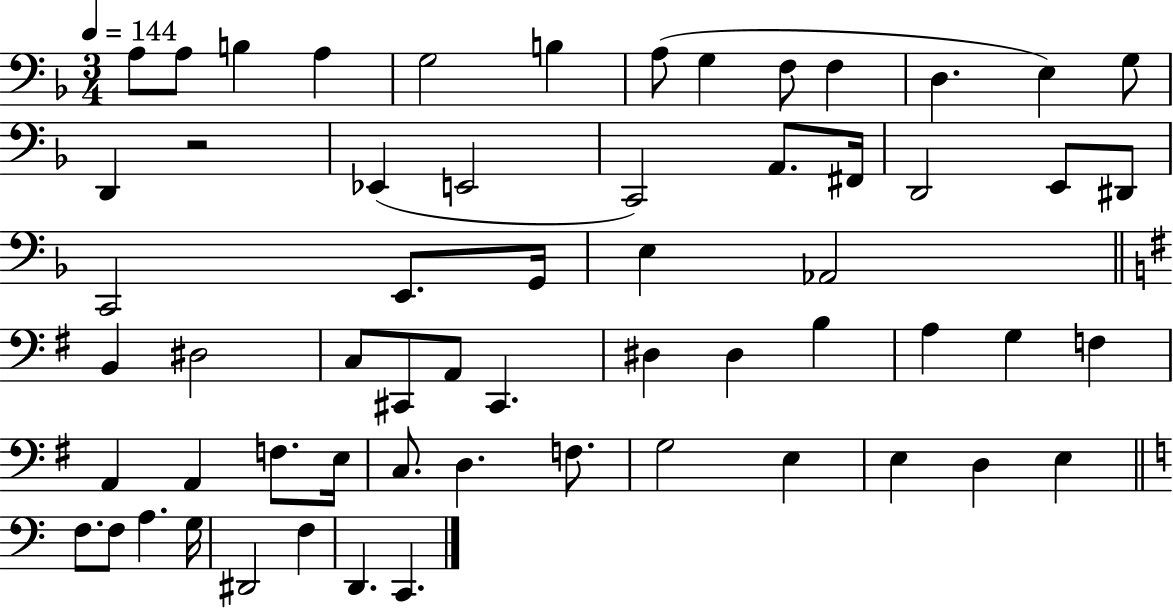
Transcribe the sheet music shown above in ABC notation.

X:1
T:
M:3/4
L:1/8
Q:1/4=144
K:F clef=bass
A, A, =B,2 A,2 | G,4 =B,2 | (A, G,2 F, F,2 | D,3 E,2) G, |
D,,2 z4 | (_E,,2 =E,,4 | C,,4) A,,3/2 ^F,,/2 | D,,4 E,, ^D,, |
C,,4 E,,3/2 G,,/2 | E,2 _A,,4 ||
K:G clef=bass
B,,2 ^D,4 | C, ^C,, A,, ^C,,3 | ^D,2 ^D,2 B,2 | A,2 G,2 =F,2 |
A,,2 A,,2 =F,3/2 E,/2 | C,3/2 D,3 =F,3/2 | G,4 E,2 | E,2 D,2 E,2 ||
K:C clef=bass
F,3/2 F, A,3 G,/2 | ^D,,4 F,2 | D,,3 C,,3 |]